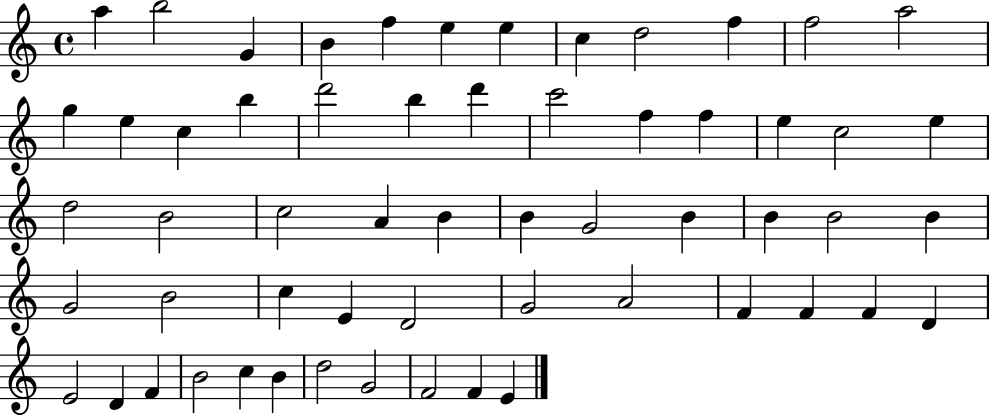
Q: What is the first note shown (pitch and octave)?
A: A5